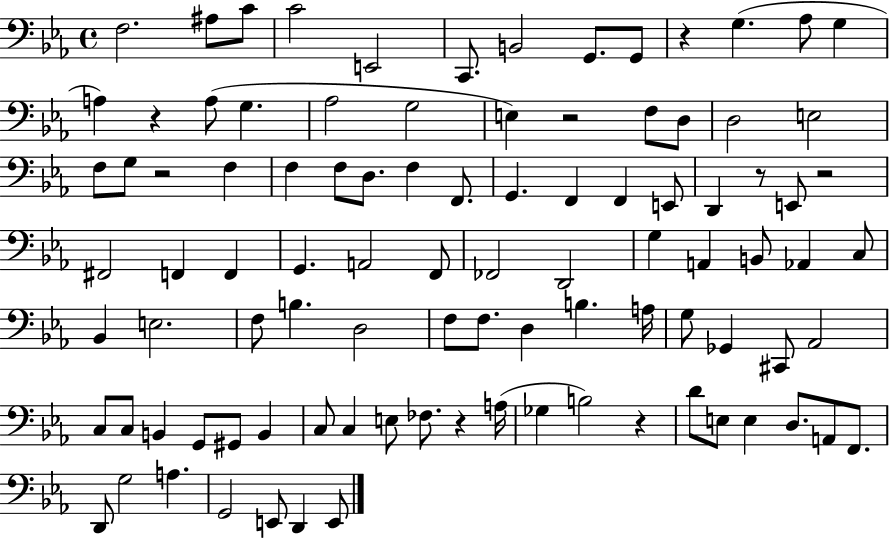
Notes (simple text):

F3/h. A#3/e C4/e C4/h E2/h C2/e. B2/h G2/e. G2/e R/q G3/q. Ab3/e G3/q A3/q R/q A3/e G3/q. Ab3/h G3/h E3/q R/h F3/e D3/e D3/h E3/h F3/e G3/e R/h F3/q F3/q F3/e D3/e. F3/q F2/e. G2/q. F2/q F2/q E2/e D2/q R/e E2/e R/h F#2/h F2/q F2/q G2/q. A2/h F2/e Fb2/h D2/h G3/q A2/q B2/e Ab2/q C3/e Bb2/q E3/h. F3/e B3/q. D3/h F3/e F3/e. D3/q B3/q. A3/s G3/e Gb2/q C#2/e Ab2/h C3/e C3/e B2/q G2/e G#2/e B2/q C3/e C3/q E3/e Fb3/e. R/q A3/s Gb3/q B3/h R/q D4/e E3/e E3/q D3/e. A2/e F2/e. D2/e G3/h A3/q. G2/h E2/e D2/q E2/e